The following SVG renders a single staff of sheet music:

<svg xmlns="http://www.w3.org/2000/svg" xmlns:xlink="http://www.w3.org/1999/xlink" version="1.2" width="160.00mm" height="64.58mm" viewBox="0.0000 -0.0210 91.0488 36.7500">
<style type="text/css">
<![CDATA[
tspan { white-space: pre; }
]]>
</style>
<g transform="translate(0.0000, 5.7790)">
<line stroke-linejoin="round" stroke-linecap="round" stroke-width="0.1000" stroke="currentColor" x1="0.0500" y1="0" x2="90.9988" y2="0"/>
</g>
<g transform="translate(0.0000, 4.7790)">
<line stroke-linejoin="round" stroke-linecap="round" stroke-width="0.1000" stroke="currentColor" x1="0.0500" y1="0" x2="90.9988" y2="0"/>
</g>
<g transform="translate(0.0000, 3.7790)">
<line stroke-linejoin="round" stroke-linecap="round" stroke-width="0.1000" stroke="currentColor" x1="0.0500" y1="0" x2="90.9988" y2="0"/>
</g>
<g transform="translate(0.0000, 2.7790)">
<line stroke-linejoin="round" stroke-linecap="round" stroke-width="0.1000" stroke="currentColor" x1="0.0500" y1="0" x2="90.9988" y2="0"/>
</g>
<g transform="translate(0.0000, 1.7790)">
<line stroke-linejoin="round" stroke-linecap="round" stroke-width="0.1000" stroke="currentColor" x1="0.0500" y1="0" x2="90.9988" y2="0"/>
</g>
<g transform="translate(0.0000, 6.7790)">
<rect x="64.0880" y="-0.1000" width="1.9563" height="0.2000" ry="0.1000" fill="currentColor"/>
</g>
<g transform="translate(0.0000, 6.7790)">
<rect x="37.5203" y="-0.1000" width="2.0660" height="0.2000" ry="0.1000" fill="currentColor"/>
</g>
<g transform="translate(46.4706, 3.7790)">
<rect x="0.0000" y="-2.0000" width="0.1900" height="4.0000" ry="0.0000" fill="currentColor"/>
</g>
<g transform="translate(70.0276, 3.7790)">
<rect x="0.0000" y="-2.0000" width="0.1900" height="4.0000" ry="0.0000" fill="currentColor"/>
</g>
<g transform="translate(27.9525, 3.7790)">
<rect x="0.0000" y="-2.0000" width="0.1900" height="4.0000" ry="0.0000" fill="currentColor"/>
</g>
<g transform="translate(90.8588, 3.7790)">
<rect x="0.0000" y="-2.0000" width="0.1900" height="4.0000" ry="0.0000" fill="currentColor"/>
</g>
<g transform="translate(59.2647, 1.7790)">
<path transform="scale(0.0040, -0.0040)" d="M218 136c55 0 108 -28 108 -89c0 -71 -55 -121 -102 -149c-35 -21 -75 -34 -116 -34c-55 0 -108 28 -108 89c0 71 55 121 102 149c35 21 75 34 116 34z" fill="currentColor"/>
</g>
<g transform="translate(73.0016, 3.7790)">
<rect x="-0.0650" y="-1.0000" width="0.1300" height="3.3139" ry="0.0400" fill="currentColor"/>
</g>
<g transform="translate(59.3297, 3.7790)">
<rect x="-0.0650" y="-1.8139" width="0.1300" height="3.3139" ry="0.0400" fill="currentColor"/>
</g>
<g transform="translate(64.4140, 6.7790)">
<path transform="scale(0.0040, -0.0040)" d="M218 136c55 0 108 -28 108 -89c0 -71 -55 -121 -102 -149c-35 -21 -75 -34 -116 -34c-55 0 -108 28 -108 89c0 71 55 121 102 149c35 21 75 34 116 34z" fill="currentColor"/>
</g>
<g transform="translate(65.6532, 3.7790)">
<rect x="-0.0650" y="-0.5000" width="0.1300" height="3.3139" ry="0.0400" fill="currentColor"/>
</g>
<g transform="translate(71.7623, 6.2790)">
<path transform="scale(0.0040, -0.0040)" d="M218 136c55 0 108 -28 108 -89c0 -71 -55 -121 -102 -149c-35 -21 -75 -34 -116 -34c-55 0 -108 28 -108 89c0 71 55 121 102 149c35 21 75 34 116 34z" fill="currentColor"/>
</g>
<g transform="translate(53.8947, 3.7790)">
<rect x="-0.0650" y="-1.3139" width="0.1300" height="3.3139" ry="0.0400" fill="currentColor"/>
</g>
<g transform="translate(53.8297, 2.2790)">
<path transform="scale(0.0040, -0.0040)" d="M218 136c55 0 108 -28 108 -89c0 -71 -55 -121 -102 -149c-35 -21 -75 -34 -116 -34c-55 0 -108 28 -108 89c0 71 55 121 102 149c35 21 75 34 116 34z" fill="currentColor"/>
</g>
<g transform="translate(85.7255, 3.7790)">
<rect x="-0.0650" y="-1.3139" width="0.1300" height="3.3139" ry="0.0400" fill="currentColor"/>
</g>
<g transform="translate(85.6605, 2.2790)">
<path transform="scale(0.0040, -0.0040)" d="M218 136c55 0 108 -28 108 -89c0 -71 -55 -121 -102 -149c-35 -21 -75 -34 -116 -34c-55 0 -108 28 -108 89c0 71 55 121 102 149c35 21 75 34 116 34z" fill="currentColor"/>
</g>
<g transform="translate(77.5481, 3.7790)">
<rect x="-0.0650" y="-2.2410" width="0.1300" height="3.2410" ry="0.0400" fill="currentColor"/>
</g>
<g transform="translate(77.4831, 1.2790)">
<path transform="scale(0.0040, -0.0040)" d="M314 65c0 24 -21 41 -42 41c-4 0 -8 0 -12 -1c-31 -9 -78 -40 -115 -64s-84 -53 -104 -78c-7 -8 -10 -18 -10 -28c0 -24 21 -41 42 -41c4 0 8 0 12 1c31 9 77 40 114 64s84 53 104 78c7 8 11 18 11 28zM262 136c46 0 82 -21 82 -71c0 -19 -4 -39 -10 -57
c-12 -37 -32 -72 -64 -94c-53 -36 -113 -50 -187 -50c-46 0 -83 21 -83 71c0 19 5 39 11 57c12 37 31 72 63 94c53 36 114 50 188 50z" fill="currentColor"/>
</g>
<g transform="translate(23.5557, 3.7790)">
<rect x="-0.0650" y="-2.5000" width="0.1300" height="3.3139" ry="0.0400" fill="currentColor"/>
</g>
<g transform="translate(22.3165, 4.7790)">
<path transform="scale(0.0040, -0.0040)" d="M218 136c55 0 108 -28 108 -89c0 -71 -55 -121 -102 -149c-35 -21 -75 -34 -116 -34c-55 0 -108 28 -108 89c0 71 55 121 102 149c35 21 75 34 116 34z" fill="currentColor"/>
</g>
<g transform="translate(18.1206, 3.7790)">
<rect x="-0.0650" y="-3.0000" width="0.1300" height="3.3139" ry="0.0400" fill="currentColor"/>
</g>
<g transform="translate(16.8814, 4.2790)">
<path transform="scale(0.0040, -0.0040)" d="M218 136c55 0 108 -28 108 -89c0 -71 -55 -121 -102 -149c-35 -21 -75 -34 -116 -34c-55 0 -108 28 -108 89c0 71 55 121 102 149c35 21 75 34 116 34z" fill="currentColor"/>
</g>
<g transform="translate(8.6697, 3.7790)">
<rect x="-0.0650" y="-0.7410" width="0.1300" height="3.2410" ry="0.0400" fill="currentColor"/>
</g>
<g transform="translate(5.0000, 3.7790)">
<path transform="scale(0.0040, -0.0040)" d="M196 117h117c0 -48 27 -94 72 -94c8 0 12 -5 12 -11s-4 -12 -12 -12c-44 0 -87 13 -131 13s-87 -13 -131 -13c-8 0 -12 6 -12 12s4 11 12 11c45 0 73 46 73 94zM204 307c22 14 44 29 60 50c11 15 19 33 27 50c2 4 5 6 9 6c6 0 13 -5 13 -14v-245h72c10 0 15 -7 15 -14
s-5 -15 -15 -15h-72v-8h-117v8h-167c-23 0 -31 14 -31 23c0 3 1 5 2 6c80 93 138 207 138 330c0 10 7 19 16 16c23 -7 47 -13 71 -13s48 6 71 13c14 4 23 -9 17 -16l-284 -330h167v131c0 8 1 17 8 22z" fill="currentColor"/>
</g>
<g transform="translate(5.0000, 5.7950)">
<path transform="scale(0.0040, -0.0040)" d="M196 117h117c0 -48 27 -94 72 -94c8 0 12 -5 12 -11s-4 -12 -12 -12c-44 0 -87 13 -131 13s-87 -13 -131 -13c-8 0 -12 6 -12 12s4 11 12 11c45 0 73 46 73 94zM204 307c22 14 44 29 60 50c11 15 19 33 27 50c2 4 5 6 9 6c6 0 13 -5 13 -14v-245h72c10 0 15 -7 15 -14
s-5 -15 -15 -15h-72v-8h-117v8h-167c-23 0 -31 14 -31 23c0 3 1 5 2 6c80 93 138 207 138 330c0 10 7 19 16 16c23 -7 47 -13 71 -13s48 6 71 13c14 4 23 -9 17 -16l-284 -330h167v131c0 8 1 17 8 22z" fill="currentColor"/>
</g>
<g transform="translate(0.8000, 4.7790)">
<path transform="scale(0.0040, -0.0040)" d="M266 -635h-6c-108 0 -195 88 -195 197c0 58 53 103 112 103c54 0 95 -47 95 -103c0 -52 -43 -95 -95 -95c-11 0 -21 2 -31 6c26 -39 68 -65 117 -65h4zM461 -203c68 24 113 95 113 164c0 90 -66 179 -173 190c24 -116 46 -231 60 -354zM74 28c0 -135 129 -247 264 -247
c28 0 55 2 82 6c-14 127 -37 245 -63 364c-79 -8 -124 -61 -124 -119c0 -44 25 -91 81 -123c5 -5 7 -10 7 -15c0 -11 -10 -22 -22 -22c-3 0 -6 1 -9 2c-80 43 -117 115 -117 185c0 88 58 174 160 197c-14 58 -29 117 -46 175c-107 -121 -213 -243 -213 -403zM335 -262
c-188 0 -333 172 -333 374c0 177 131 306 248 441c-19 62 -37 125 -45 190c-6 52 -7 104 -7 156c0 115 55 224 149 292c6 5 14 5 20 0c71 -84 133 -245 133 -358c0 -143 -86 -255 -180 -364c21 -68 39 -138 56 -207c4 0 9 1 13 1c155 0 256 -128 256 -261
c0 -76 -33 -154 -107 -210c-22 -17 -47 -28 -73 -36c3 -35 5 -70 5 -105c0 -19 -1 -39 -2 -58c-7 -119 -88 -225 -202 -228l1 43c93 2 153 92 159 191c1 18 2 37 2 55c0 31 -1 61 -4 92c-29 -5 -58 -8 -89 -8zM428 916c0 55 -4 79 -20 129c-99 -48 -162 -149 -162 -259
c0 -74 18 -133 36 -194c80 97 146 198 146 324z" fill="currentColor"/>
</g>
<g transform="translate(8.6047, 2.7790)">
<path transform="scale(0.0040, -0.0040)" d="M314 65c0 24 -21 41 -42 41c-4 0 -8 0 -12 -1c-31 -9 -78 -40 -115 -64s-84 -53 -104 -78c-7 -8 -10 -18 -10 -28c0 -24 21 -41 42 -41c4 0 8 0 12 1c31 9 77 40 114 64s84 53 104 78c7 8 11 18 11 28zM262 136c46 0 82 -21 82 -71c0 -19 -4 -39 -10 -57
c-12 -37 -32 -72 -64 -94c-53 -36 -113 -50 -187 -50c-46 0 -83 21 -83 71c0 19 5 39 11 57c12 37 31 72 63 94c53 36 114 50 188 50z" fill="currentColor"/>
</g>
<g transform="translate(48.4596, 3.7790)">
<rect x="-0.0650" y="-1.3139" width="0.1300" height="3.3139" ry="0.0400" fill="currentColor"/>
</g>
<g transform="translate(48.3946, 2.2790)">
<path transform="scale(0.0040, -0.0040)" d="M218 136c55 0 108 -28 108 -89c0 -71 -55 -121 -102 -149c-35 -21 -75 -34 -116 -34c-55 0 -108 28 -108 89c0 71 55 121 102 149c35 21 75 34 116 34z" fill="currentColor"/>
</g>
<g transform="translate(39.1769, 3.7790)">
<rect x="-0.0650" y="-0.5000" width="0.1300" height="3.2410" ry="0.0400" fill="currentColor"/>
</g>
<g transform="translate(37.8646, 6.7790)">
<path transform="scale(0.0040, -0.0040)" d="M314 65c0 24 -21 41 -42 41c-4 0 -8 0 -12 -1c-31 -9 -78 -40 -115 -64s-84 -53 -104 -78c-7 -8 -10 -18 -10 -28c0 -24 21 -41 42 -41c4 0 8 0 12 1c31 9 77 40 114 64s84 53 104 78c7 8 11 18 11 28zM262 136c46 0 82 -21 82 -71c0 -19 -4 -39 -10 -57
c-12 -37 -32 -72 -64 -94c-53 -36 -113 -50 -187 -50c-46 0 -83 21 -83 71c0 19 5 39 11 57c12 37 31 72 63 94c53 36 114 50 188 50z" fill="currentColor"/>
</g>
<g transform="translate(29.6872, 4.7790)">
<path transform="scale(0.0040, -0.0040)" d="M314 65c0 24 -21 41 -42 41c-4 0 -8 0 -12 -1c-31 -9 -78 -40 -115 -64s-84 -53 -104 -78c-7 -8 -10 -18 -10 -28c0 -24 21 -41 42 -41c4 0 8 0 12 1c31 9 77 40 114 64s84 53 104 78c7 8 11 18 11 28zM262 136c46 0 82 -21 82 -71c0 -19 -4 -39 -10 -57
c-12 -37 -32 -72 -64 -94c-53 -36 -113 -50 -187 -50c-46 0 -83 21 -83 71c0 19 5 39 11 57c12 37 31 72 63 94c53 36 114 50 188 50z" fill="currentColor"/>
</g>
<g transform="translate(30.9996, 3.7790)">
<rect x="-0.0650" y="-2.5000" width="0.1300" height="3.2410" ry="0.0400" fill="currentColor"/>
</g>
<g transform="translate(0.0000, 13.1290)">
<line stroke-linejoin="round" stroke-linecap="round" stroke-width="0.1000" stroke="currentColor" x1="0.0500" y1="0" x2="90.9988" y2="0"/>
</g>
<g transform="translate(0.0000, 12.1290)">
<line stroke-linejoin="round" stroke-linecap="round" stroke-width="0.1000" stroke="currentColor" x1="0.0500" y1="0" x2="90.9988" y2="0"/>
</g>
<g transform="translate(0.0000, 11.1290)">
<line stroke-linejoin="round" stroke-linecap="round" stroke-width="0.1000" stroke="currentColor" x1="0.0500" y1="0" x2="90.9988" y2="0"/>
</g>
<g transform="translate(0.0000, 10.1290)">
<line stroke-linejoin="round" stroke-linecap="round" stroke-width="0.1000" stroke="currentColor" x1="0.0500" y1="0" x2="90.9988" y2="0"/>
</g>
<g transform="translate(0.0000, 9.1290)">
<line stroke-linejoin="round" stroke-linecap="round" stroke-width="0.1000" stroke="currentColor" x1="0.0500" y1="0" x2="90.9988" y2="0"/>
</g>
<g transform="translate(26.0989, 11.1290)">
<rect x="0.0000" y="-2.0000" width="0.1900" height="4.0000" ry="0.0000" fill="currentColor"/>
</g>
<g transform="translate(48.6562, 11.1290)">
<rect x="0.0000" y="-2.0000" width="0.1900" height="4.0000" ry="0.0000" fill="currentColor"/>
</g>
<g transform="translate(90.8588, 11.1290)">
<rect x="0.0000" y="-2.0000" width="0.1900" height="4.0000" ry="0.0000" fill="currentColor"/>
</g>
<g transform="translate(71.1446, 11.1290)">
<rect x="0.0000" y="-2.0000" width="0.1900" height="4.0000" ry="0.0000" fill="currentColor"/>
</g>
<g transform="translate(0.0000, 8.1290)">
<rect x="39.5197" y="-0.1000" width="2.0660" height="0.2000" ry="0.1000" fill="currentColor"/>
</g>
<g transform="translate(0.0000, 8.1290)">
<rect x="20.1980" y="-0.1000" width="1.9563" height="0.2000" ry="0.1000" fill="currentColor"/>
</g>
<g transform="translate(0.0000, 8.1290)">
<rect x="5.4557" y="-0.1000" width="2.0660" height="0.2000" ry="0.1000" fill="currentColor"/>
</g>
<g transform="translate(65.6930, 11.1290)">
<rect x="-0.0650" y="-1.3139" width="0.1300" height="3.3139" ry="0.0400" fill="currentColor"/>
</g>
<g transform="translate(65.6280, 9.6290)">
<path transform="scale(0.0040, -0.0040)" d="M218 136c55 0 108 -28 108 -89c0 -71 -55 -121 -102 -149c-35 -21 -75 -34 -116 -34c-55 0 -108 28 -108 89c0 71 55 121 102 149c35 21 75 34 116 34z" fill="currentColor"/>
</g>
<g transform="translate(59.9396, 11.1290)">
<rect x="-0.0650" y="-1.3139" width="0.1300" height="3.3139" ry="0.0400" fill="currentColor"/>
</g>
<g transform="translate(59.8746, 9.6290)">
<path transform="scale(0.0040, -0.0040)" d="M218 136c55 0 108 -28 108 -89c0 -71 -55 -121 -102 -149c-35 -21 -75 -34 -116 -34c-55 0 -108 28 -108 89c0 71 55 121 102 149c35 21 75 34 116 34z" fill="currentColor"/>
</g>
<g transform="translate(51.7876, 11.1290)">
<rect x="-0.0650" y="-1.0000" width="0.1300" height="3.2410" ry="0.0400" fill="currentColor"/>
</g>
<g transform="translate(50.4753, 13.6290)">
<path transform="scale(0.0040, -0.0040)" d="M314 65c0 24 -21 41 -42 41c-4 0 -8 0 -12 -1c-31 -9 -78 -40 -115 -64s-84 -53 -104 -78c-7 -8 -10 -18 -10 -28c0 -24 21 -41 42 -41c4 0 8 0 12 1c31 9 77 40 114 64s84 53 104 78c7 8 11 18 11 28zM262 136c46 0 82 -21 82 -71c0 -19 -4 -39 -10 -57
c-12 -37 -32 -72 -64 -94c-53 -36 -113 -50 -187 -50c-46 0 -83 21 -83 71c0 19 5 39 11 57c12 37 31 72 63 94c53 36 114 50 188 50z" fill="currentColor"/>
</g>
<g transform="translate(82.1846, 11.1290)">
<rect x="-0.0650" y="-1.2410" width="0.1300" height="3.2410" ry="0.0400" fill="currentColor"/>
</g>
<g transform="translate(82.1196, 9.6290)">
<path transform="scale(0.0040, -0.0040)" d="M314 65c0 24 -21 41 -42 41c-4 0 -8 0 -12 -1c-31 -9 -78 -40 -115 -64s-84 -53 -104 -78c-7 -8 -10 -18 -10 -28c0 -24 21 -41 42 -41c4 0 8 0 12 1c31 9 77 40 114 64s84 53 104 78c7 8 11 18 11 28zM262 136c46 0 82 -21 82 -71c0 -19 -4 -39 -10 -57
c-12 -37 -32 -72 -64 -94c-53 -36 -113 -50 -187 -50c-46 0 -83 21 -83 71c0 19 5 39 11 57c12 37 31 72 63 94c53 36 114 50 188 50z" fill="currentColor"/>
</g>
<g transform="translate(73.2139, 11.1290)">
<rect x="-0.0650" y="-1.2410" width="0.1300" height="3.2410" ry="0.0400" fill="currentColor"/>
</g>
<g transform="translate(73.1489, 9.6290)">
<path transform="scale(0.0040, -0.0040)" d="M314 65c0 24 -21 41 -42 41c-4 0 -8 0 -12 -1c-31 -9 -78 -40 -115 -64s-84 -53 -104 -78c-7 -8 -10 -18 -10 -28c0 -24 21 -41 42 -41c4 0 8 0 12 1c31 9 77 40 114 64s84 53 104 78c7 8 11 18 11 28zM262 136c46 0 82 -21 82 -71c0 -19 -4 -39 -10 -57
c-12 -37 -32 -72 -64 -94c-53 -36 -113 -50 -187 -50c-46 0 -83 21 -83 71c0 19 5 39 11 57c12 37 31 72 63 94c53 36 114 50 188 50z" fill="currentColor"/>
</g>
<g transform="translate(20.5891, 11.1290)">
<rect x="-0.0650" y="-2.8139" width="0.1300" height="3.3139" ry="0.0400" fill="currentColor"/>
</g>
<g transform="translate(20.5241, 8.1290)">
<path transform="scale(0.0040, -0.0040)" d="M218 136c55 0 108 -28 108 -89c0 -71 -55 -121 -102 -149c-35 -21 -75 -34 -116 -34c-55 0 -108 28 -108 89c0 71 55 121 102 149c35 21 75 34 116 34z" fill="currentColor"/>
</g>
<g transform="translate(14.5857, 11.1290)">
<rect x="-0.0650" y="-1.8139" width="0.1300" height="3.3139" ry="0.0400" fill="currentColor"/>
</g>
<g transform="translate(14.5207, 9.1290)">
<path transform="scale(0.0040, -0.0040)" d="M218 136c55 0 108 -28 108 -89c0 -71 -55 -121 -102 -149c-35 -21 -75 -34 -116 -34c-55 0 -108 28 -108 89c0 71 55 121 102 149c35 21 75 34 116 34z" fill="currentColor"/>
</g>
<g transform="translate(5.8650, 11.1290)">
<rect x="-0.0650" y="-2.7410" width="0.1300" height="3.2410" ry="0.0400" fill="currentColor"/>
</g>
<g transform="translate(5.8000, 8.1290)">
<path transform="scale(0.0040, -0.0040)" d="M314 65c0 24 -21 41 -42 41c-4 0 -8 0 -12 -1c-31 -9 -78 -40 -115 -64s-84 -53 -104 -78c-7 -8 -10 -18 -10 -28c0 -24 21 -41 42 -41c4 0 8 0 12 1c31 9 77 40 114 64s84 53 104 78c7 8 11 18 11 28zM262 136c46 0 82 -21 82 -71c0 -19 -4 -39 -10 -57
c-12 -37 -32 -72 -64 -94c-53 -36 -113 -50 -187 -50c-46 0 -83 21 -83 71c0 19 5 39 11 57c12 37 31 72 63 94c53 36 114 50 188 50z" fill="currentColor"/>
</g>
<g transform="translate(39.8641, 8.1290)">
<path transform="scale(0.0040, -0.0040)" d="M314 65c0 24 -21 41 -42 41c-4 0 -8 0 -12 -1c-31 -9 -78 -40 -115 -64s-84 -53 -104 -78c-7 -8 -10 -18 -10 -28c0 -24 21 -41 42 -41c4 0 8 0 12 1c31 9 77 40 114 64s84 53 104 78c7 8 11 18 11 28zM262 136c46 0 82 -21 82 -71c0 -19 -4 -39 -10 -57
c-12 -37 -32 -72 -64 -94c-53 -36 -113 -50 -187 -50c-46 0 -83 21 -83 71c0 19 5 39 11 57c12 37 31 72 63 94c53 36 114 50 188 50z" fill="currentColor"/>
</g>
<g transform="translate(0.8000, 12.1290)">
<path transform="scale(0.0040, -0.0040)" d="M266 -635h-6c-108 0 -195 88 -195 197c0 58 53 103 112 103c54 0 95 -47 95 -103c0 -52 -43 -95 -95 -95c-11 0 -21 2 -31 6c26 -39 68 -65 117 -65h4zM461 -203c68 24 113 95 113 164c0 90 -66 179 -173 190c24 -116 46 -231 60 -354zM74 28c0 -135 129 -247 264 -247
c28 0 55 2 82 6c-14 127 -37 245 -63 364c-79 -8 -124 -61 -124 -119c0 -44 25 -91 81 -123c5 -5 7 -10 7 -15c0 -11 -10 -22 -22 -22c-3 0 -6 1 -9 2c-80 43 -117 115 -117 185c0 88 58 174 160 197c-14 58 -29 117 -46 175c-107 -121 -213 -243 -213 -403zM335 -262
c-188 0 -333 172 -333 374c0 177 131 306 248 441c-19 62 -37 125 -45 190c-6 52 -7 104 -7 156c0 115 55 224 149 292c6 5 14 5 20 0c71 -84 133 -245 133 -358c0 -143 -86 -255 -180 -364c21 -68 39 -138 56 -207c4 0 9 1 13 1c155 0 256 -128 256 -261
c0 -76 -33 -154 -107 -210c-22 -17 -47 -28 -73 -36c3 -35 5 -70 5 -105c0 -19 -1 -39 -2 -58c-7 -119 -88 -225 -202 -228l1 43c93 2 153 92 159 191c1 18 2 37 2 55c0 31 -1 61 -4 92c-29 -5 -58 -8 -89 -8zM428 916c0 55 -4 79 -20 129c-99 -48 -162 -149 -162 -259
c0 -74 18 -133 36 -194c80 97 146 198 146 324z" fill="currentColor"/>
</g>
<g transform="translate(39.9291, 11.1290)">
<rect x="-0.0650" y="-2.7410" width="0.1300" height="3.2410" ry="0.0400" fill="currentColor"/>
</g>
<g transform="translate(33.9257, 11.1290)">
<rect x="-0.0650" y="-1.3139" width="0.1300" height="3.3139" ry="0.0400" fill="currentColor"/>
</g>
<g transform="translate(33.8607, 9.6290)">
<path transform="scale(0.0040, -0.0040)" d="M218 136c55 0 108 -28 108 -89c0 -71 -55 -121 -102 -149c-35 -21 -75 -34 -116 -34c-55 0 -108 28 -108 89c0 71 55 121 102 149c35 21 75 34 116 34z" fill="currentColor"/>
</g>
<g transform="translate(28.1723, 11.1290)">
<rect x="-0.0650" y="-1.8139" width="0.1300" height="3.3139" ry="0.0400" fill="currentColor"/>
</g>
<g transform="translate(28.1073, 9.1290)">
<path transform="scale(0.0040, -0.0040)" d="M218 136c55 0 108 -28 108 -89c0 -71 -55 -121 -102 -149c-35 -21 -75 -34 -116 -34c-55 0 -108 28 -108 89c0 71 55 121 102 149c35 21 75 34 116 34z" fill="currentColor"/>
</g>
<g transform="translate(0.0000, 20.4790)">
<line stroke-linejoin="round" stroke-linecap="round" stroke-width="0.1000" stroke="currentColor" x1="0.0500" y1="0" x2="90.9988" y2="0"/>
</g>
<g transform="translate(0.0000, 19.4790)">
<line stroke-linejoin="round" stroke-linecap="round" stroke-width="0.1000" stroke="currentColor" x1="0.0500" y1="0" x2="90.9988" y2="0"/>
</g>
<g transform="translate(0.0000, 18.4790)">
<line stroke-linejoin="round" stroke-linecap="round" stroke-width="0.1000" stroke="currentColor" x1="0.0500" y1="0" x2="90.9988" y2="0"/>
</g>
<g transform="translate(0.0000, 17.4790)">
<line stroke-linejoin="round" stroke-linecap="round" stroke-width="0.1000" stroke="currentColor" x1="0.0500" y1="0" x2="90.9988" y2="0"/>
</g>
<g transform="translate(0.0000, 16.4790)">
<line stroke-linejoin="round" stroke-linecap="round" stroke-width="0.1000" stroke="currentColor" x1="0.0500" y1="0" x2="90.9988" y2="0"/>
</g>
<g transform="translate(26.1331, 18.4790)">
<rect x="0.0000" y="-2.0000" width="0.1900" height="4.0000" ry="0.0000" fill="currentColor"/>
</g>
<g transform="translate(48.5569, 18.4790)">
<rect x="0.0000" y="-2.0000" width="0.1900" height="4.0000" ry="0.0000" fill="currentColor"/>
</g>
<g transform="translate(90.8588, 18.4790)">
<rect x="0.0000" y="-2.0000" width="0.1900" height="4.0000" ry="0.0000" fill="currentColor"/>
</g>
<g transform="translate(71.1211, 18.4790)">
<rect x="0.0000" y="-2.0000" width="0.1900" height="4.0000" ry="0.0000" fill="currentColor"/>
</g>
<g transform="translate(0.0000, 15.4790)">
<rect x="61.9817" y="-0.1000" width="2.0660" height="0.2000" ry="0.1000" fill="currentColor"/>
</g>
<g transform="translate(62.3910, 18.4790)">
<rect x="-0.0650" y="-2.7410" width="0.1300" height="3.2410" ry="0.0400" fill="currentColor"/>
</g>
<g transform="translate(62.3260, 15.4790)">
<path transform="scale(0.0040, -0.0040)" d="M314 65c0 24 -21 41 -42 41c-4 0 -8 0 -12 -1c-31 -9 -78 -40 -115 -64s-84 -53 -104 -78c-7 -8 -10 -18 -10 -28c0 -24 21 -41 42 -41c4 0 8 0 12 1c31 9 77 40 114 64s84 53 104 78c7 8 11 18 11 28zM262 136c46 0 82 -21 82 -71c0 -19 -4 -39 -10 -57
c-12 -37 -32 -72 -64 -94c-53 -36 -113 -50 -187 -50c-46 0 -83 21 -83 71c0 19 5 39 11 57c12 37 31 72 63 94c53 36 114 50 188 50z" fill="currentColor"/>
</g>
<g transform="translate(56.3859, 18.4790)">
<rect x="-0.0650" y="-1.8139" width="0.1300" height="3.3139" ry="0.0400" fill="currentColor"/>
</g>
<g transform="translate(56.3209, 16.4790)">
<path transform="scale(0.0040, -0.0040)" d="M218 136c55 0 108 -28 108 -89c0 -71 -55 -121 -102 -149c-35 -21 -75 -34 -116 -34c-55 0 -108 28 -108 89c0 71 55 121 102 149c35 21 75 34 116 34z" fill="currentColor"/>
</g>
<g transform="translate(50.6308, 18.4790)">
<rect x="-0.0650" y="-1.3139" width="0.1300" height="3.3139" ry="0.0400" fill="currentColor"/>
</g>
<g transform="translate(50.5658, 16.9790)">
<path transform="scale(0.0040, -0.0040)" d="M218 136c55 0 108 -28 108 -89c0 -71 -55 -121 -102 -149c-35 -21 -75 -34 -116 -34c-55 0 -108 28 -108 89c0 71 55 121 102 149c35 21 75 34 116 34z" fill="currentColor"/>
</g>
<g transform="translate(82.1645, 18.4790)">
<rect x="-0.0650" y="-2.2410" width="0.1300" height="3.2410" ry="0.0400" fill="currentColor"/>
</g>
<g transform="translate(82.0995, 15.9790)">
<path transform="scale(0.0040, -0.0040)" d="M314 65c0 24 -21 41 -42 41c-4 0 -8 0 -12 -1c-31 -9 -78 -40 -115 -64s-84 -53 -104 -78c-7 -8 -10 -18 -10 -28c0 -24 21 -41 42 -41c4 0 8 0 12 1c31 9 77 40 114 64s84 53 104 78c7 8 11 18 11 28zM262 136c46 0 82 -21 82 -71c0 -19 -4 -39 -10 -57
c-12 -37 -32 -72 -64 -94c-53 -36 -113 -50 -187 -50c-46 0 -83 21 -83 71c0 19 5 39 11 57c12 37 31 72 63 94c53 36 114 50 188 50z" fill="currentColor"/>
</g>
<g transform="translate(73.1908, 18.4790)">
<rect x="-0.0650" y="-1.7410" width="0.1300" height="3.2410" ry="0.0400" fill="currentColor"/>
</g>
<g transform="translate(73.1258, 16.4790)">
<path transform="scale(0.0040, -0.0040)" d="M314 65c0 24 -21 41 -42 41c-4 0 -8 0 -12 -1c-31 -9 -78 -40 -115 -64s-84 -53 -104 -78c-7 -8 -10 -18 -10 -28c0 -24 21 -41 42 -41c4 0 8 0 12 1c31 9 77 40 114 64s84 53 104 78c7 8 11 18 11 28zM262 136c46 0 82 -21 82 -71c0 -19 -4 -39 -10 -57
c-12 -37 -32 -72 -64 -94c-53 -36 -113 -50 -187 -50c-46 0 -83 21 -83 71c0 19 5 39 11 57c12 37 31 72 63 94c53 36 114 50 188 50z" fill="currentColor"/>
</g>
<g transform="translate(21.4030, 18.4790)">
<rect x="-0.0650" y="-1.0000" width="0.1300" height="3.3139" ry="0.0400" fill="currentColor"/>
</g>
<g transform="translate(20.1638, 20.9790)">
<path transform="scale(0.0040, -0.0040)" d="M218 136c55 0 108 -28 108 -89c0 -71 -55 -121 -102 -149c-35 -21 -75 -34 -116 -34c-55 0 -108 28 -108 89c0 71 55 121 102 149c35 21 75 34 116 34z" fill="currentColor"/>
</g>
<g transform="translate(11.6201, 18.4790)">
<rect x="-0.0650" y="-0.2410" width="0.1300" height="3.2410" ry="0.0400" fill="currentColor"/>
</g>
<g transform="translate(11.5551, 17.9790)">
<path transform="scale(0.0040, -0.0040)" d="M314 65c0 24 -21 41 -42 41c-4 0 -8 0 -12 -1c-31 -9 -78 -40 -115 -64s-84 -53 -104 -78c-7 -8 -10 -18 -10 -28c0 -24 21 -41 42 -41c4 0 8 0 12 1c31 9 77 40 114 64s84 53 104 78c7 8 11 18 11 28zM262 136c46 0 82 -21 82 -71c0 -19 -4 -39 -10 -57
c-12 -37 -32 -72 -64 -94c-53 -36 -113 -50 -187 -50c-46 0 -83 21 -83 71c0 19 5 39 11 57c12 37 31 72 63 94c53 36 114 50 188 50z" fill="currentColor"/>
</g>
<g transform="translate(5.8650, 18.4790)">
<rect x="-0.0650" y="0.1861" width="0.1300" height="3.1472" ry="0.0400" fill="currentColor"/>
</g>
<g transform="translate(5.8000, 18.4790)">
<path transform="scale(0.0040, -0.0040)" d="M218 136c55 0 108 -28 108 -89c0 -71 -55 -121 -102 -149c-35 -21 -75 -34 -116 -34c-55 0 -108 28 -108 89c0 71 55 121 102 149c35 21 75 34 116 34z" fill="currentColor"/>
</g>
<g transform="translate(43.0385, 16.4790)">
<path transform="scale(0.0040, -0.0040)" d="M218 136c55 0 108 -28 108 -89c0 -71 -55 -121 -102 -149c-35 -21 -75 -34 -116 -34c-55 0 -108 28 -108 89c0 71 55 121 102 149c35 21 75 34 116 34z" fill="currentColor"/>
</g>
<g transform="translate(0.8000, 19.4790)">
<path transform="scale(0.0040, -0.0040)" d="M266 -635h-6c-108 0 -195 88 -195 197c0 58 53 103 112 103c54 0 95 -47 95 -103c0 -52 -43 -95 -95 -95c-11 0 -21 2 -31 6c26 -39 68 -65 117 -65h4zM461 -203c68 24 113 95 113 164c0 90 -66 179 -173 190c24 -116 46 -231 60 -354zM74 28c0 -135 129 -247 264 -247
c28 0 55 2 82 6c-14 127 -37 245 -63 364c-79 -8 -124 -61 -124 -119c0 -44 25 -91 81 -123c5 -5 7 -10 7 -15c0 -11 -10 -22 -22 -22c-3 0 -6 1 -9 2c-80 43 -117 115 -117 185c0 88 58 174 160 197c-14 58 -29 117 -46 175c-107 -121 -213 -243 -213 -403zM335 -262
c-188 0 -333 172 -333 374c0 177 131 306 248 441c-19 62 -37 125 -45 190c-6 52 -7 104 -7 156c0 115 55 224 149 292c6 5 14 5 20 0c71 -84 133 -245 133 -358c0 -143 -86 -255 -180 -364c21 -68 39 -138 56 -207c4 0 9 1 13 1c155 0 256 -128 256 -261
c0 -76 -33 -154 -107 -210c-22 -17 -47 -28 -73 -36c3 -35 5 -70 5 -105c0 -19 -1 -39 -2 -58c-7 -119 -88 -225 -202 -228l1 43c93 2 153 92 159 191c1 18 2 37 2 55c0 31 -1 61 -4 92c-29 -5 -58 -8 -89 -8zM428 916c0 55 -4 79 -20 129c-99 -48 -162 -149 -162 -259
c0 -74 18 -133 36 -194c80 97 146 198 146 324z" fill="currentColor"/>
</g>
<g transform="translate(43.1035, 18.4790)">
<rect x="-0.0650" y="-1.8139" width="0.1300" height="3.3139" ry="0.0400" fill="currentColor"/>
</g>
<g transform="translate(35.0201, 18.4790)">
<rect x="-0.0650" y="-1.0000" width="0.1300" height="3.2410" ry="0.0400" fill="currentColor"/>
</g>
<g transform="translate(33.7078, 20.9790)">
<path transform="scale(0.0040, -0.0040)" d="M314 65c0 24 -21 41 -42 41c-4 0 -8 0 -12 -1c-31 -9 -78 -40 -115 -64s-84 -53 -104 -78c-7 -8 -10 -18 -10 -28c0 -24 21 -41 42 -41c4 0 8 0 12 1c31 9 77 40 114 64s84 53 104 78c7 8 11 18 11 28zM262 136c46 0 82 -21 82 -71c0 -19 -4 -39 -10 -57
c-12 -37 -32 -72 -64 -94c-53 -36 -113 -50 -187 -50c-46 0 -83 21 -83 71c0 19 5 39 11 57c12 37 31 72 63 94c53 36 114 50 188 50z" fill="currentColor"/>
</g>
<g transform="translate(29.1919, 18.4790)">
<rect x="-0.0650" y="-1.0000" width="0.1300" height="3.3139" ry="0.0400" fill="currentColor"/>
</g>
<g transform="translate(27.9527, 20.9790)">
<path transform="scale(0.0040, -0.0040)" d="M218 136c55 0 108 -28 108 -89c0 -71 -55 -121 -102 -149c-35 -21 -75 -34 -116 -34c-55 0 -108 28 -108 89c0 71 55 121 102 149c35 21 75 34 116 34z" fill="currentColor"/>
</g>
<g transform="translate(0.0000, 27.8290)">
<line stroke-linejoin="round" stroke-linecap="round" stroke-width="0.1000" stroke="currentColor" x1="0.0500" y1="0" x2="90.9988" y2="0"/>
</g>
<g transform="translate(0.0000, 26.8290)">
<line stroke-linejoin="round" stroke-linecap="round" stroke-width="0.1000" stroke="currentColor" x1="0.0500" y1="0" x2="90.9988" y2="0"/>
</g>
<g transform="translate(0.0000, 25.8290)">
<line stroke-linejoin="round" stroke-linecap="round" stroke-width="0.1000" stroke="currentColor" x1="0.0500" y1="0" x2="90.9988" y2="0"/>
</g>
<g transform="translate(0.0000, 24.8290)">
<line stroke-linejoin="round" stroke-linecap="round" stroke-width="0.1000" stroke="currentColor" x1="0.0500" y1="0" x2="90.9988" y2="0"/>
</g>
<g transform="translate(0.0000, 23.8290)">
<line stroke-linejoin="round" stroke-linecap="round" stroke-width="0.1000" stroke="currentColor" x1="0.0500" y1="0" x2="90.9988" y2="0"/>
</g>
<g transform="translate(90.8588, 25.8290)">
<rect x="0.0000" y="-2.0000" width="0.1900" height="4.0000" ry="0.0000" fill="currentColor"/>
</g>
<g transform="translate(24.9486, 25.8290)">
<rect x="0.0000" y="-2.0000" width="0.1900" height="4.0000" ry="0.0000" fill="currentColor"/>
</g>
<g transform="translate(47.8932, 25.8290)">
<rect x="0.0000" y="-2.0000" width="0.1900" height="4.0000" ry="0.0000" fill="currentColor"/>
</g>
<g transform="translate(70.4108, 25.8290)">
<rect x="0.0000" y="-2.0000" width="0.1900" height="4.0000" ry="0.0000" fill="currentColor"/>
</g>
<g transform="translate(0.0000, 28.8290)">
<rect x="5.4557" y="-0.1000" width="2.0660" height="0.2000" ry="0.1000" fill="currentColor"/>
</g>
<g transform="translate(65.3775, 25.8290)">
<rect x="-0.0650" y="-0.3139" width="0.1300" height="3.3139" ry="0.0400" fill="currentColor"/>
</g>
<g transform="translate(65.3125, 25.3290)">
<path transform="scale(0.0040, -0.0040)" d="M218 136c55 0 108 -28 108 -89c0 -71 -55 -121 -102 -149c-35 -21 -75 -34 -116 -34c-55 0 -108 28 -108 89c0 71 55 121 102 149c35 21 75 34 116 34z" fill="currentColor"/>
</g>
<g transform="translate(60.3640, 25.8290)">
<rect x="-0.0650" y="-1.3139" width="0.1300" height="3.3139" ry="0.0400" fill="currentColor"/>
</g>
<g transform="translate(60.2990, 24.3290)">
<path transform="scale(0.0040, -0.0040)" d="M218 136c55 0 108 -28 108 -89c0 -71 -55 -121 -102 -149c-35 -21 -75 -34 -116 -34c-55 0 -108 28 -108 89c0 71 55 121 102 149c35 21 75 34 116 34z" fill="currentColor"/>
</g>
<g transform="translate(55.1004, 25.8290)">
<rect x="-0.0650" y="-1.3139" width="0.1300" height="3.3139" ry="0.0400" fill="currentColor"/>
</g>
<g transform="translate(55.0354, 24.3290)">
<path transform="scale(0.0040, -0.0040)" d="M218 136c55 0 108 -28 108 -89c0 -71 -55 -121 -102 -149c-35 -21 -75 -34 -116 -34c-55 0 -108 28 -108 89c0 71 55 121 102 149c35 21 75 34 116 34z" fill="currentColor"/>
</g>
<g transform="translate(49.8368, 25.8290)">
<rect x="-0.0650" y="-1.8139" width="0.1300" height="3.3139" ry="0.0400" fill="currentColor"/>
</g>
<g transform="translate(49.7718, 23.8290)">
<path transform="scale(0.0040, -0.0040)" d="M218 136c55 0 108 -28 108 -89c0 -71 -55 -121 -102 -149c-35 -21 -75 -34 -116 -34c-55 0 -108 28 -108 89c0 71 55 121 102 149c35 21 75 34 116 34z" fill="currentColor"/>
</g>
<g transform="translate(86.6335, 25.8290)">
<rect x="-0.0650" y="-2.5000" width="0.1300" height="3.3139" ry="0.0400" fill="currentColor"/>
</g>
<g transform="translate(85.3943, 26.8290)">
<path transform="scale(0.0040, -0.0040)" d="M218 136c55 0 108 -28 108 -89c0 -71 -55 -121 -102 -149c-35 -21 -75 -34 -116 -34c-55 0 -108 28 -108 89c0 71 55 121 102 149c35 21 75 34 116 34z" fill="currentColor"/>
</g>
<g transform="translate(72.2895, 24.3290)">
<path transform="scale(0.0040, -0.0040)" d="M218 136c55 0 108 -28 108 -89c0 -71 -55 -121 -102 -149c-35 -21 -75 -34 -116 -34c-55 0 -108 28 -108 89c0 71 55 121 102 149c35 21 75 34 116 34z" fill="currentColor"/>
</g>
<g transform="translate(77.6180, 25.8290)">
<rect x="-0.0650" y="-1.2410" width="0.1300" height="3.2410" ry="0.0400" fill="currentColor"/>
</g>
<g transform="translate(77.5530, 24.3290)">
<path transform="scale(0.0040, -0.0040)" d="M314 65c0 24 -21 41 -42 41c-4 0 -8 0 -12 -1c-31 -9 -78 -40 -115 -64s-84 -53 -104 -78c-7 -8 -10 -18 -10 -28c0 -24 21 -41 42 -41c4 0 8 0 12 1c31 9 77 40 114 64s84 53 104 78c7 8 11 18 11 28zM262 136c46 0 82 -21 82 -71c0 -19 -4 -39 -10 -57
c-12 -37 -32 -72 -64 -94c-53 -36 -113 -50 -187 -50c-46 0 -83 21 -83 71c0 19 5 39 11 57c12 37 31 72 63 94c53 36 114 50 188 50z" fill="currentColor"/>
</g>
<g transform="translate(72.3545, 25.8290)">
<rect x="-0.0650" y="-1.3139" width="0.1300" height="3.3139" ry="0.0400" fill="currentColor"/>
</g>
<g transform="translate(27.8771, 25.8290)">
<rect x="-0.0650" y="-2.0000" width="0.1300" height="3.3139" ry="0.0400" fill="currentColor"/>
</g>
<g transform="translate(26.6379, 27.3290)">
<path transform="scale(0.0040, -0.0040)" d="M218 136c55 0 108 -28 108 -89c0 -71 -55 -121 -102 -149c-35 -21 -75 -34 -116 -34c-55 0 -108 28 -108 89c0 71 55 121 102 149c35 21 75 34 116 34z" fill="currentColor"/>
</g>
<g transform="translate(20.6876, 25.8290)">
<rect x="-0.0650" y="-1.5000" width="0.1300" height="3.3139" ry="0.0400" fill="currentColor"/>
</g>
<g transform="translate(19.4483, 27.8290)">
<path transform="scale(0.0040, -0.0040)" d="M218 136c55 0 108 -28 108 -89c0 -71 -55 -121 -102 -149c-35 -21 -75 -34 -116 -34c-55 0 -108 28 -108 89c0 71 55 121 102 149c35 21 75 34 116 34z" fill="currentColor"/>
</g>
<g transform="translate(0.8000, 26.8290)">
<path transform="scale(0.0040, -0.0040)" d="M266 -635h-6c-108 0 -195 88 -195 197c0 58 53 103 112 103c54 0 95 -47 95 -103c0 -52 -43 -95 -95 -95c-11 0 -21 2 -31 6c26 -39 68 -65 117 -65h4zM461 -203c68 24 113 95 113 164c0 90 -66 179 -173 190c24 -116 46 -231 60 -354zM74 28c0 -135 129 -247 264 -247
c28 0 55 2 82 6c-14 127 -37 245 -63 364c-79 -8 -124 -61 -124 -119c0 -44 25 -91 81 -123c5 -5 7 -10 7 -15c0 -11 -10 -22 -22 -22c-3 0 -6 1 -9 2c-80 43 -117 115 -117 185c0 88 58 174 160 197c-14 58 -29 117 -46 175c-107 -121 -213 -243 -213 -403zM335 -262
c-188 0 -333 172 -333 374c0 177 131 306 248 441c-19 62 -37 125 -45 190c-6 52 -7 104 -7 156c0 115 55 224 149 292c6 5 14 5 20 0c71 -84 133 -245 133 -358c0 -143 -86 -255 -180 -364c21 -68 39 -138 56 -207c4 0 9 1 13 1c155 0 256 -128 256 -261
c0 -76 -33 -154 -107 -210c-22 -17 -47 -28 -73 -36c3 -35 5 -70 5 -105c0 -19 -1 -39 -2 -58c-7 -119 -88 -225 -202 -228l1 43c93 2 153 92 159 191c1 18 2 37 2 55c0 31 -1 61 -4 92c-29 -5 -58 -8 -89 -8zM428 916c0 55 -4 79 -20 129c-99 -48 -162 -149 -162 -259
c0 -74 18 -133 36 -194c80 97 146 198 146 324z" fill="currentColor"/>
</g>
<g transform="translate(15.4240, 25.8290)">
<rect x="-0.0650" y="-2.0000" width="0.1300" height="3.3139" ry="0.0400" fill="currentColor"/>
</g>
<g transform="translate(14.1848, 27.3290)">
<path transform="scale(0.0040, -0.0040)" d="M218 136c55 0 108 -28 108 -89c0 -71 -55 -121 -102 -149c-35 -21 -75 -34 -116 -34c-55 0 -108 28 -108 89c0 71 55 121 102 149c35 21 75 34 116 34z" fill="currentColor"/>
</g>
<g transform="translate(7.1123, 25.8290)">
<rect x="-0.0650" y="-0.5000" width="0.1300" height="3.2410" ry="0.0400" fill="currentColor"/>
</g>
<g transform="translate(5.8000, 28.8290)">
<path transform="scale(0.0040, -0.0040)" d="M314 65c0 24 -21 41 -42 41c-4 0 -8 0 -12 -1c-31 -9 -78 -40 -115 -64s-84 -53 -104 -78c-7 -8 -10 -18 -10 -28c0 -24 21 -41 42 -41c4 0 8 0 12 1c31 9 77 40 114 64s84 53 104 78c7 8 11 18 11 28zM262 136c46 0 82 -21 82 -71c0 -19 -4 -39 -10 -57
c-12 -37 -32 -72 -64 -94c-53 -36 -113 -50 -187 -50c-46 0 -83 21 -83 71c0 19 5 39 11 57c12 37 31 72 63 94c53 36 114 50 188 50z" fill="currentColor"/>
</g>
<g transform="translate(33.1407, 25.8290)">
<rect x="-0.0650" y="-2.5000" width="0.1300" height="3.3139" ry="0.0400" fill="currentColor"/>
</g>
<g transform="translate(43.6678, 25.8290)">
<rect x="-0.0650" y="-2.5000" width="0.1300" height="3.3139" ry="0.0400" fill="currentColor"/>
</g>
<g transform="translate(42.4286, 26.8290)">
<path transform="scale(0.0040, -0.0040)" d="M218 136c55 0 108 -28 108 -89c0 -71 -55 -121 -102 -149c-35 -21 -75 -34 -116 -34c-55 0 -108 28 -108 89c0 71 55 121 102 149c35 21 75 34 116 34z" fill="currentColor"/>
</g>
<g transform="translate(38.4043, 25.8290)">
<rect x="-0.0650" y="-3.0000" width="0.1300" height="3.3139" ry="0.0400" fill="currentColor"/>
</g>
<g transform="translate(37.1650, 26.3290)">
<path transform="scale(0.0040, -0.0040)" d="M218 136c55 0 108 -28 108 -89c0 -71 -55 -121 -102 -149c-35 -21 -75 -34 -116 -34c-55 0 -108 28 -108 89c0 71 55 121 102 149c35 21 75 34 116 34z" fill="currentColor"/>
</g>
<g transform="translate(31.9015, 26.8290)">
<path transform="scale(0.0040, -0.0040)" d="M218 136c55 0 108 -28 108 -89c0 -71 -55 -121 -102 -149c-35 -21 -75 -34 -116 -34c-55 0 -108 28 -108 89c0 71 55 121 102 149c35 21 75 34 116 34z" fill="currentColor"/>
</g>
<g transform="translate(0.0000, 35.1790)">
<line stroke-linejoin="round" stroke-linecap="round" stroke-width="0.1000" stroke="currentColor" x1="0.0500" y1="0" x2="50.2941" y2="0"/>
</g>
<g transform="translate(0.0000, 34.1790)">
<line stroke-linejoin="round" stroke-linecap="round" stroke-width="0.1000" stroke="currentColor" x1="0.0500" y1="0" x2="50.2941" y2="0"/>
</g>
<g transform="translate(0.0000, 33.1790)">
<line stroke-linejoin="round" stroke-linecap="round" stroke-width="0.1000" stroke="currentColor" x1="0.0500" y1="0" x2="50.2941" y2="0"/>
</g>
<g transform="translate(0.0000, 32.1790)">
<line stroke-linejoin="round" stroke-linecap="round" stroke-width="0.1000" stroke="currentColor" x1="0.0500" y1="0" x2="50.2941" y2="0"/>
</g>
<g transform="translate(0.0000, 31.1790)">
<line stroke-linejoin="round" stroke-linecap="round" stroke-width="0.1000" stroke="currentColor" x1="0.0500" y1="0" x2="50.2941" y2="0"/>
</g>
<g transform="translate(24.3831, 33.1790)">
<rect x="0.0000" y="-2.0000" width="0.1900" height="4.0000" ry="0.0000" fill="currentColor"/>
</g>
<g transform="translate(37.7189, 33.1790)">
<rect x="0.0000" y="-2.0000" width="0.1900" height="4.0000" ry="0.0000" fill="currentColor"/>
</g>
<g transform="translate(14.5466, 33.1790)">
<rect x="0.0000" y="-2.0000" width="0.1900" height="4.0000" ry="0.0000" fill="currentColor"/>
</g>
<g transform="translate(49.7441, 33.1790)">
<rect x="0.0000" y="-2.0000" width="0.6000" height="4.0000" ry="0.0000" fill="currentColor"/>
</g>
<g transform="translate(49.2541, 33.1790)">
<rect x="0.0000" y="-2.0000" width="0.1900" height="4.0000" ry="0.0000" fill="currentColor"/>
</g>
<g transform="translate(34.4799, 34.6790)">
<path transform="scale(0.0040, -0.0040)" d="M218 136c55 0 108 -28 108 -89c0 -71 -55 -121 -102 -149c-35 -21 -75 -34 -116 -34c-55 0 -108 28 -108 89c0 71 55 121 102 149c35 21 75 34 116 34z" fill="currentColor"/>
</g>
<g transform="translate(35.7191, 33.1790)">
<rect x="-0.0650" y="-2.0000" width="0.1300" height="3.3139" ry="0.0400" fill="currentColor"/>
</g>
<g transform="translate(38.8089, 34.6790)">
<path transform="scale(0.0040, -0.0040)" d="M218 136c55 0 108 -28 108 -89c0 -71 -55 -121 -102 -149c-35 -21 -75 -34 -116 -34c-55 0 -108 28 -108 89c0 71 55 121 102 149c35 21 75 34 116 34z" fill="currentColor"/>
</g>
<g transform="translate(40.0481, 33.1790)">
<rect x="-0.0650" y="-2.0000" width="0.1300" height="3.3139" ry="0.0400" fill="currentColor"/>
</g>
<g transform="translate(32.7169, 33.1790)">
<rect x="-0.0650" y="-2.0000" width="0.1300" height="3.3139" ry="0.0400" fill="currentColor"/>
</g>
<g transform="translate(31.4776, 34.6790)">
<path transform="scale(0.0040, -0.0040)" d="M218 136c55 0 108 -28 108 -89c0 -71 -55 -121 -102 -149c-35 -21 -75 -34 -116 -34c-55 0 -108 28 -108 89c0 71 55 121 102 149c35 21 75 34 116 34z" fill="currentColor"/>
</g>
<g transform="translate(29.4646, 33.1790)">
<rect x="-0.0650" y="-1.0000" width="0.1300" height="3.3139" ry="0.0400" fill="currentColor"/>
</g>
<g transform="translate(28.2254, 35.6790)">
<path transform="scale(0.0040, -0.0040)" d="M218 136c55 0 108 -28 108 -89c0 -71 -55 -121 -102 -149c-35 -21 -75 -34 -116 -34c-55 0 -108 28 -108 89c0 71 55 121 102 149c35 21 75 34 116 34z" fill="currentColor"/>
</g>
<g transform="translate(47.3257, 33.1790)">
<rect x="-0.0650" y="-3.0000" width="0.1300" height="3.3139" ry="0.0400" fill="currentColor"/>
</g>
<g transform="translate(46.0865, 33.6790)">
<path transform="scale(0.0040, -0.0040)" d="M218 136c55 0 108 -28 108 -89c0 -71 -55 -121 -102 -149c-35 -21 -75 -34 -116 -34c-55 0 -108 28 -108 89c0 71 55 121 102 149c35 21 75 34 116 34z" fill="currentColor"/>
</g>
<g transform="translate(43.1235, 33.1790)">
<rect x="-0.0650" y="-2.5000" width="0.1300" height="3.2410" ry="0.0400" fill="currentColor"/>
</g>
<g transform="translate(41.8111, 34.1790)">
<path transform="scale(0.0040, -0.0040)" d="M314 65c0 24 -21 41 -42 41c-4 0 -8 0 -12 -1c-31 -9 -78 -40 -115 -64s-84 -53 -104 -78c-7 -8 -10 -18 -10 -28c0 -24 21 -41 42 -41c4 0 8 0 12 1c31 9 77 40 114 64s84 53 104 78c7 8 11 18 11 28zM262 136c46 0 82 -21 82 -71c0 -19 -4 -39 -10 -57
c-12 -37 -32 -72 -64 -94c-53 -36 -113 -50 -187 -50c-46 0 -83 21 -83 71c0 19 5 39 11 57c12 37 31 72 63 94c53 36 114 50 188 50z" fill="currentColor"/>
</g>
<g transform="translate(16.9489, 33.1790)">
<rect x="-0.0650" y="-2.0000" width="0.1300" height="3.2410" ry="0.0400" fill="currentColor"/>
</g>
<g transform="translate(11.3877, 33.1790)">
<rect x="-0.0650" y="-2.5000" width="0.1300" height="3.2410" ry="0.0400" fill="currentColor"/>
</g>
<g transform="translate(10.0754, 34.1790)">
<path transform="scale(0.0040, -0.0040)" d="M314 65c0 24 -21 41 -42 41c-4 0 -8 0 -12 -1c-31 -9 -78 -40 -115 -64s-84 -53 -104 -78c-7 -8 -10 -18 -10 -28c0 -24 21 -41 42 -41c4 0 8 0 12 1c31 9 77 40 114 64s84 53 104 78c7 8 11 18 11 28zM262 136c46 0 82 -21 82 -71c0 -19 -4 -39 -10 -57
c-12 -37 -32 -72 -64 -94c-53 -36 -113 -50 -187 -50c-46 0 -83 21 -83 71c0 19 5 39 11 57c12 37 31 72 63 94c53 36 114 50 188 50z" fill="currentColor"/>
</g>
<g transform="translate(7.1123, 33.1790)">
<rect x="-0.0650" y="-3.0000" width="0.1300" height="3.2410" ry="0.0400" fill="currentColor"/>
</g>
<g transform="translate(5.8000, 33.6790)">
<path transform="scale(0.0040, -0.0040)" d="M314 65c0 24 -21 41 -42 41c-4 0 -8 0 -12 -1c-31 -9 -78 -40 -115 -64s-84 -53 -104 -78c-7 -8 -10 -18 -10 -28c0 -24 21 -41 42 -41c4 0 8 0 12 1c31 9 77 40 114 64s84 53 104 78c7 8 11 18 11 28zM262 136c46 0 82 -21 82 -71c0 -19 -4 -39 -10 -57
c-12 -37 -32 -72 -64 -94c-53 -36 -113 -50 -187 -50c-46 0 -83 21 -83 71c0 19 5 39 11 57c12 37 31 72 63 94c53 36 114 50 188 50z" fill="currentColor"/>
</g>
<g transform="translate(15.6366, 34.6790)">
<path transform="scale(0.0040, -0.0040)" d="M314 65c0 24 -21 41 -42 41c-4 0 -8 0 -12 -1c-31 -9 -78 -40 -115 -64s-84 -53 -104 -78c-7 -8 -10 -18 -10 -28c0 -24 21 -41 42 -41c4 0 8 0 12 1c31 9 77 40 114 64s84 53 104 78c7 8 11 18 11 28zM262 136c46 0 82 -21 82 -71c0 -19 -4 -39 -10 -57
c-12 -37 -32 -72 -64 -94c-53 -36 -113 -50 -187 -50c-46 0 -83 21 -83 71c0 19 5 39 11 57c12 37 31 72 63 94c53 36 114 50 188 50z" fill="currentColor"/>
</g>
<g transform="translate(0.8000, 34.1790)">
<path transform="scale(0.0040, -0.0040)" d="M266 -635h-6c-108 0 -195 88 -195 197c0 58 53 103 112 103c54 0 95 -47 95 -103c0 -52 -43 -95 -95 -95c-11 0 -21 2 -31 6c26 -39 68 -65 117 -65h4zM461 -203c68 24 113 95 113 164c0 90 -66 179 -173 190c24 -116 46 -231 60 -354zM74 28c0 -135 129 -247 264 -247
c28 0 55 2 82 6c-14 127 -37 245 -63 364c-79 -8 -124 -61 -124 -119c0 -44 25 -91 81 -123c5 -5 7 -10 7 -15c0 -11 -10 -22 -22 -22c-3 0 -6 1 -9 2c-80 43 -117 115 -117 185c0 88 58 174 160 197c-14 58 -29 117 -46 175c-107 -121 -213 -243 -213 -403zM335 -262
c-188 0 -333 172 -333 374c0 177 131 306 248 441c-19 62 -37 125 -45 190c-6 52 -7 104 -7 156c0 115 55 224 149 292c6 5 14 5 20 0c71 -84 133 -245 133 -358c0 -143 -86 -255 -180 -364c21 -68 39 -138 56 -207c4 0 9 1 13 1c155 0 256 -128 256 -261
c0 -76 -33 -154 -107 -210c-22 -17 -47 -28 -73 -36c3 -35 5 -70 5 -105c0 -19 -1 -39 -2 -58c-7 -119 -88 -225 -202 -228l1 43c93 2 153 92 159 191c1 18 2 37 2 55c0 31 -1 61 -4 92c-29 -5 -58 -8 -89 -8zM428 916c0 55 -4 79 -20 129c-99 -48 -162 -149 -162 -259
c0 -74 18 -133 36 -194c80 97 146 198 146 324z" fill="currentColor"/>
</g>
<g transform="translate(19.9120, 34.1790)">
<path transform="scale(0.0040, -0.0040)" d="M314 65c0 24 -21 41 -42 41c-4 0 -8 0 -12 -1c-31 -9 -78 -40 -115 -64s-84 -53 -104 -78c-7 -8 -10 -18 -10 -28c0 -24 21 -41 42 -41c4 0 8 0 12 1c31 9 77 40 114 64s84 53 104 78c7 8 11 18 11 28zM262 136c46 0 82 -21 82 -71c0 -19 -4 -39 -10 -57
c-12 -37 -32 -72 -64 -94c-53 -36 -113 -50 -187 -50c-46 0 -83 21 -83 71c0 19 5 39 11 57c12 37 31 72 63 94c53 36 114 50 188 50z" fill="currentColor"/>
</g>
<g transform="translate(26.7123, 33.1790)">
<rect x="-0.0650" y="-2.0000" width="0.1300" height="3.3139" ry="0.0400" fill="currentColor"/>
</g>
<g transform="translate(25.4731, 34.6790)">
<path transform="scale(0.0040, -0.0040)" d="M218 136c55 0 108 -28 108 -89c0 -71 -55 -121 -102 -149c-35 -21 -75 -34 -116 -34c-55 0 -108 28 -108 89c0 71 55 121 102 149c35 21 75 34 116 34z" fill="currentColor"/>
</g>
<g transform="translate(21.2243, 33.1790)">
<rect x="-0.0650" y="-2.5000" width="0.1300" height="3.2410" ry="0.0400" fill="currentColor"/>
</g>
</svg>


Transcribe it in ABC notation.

X:1
T:
M:4/4
L:1/8
K:C
d4 A2 G2 | G4 C4 | e2 e2 f2 C2 | D2 g4 e2 |
a4 f2 a2 | f2 e2 a4 | D4 e2 e2 | e4 e4 |
B2 c4 D2 | D2 D4 f2 | e2 f2 a4 | f4 g4 |
C4 F2 E2 | F2 G2 A2 G2 | f2 e2 e2 c2 | e2 e4 G2 |
A4 G4 | F4 G4 | F2 D2 F2 F2 | F2 G4 A2 |]